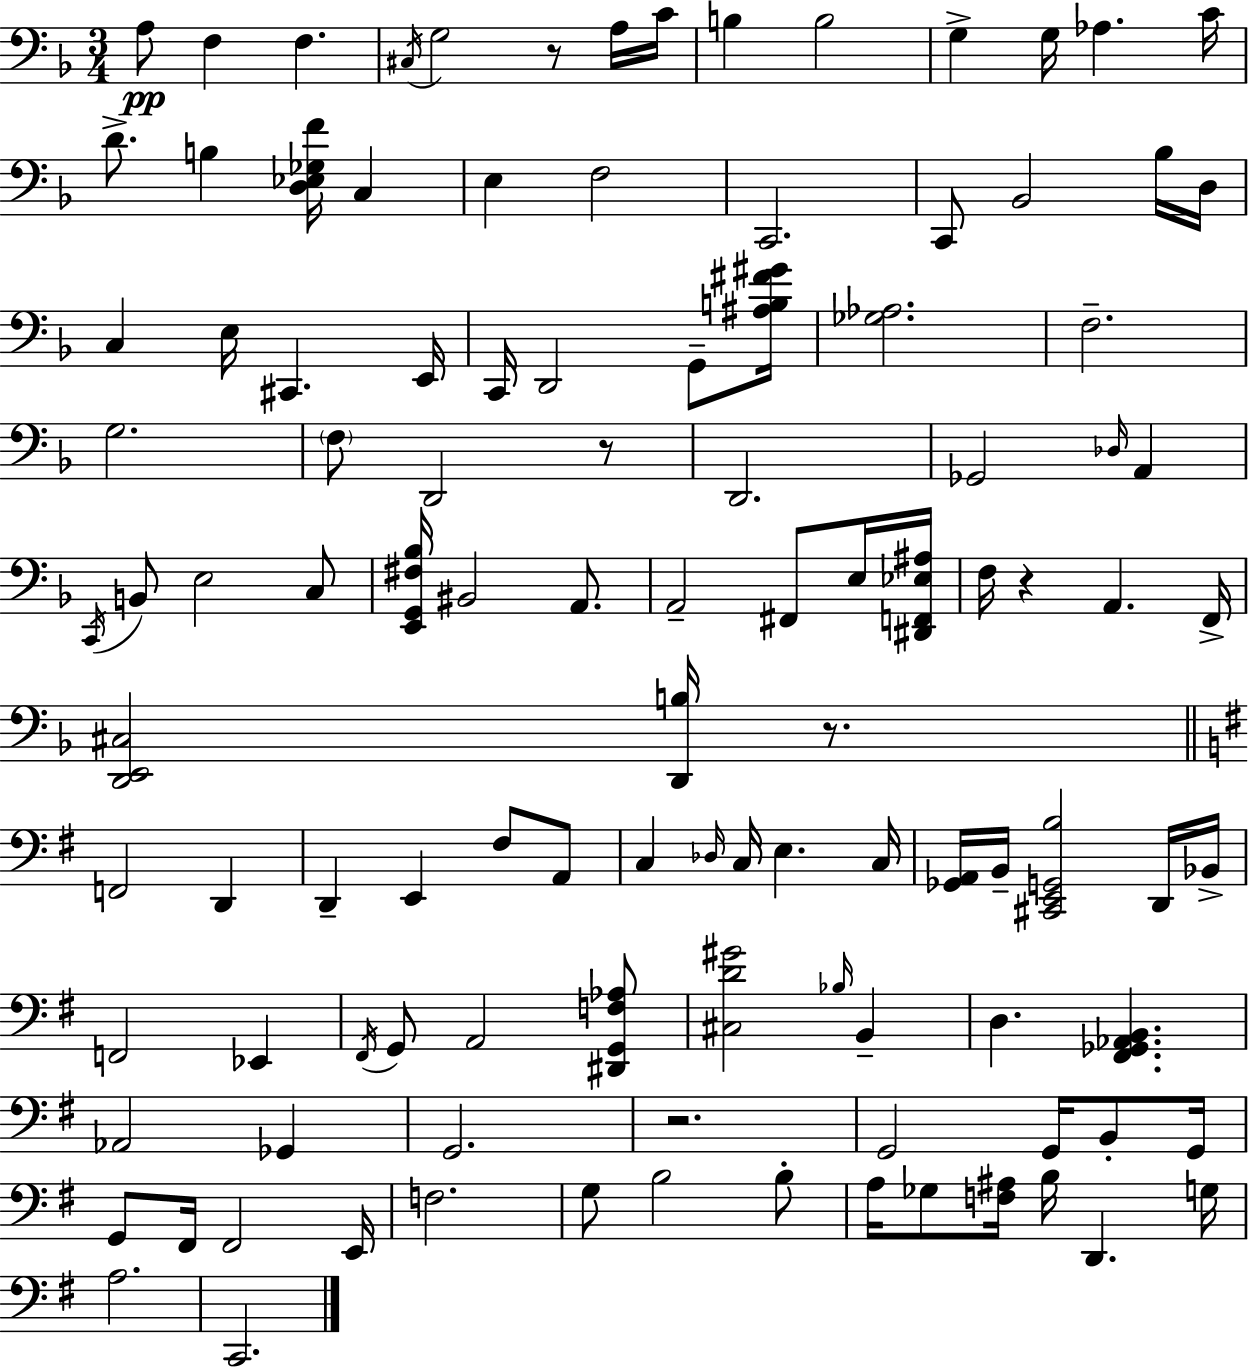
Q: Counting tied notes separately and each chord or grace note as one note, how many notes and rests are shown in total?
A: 112